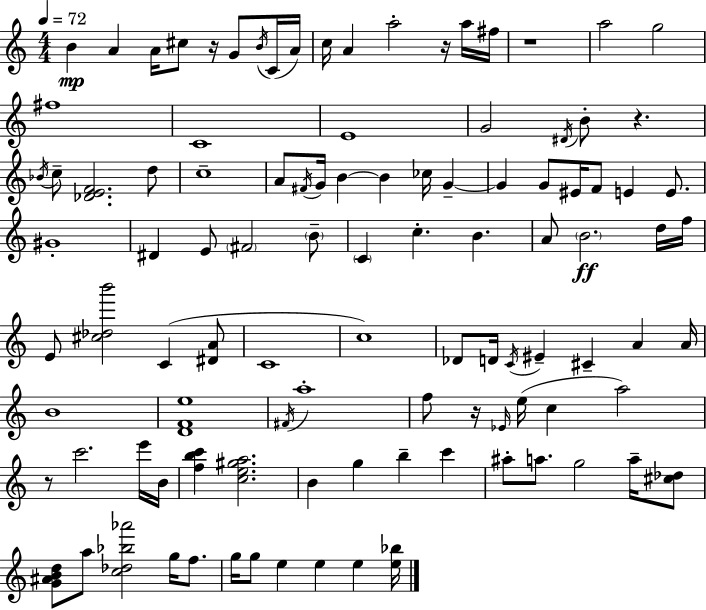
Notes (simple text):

B4/q A4/q A4/s C#5/e R/s G4/e {B4/s} C4/s A4/s C5/s A4/q A5/h R/s A5/s F#5/s R/w A5/h G5/h F#5/w C4/w E4/w G4/h {D#4/s} B4/e R/q. {Bb4/s} C5/e [Db4,E4,F4]/h. D5/e C5/w A4/e {F#4/s} G4/s B4/q B4/q Cb5/s G4/q G4/q G4/e E#4/s F4/e E4/q E4/e. G#4/w D#4/q E4/e F#4/h B4/e C4/q C5/q. B4/q. A4/e B4/h. D5/s F5/s E4/e [C#5,Db5,B6]/h C4/q [D#4,A4]/e C4/w C5/w Db4/e D4/s {C4/s} E#4/q C#4/q A4/q A4/s B4/w [D4,F4,E5]/w {F#4/s} A5/w F5/e R/s {Eb4/s} E5/s C5/q A5/h R/e C6/h. E6/s B4/s [F5,B5,C6]/q [C5,E5,G#5,A5]/h. B4/q G5/q B5/q C6/q A#5/e A5/e. G5/h A5/s [C#5,Db5]/e [G4,A#4,B4,D5]/e A5/e [C5,Db5,Bb5,Ab6]/h G5/s F5/e. G5/s G5/e E5/q E5/q E5/q [E5,Bb5]/s